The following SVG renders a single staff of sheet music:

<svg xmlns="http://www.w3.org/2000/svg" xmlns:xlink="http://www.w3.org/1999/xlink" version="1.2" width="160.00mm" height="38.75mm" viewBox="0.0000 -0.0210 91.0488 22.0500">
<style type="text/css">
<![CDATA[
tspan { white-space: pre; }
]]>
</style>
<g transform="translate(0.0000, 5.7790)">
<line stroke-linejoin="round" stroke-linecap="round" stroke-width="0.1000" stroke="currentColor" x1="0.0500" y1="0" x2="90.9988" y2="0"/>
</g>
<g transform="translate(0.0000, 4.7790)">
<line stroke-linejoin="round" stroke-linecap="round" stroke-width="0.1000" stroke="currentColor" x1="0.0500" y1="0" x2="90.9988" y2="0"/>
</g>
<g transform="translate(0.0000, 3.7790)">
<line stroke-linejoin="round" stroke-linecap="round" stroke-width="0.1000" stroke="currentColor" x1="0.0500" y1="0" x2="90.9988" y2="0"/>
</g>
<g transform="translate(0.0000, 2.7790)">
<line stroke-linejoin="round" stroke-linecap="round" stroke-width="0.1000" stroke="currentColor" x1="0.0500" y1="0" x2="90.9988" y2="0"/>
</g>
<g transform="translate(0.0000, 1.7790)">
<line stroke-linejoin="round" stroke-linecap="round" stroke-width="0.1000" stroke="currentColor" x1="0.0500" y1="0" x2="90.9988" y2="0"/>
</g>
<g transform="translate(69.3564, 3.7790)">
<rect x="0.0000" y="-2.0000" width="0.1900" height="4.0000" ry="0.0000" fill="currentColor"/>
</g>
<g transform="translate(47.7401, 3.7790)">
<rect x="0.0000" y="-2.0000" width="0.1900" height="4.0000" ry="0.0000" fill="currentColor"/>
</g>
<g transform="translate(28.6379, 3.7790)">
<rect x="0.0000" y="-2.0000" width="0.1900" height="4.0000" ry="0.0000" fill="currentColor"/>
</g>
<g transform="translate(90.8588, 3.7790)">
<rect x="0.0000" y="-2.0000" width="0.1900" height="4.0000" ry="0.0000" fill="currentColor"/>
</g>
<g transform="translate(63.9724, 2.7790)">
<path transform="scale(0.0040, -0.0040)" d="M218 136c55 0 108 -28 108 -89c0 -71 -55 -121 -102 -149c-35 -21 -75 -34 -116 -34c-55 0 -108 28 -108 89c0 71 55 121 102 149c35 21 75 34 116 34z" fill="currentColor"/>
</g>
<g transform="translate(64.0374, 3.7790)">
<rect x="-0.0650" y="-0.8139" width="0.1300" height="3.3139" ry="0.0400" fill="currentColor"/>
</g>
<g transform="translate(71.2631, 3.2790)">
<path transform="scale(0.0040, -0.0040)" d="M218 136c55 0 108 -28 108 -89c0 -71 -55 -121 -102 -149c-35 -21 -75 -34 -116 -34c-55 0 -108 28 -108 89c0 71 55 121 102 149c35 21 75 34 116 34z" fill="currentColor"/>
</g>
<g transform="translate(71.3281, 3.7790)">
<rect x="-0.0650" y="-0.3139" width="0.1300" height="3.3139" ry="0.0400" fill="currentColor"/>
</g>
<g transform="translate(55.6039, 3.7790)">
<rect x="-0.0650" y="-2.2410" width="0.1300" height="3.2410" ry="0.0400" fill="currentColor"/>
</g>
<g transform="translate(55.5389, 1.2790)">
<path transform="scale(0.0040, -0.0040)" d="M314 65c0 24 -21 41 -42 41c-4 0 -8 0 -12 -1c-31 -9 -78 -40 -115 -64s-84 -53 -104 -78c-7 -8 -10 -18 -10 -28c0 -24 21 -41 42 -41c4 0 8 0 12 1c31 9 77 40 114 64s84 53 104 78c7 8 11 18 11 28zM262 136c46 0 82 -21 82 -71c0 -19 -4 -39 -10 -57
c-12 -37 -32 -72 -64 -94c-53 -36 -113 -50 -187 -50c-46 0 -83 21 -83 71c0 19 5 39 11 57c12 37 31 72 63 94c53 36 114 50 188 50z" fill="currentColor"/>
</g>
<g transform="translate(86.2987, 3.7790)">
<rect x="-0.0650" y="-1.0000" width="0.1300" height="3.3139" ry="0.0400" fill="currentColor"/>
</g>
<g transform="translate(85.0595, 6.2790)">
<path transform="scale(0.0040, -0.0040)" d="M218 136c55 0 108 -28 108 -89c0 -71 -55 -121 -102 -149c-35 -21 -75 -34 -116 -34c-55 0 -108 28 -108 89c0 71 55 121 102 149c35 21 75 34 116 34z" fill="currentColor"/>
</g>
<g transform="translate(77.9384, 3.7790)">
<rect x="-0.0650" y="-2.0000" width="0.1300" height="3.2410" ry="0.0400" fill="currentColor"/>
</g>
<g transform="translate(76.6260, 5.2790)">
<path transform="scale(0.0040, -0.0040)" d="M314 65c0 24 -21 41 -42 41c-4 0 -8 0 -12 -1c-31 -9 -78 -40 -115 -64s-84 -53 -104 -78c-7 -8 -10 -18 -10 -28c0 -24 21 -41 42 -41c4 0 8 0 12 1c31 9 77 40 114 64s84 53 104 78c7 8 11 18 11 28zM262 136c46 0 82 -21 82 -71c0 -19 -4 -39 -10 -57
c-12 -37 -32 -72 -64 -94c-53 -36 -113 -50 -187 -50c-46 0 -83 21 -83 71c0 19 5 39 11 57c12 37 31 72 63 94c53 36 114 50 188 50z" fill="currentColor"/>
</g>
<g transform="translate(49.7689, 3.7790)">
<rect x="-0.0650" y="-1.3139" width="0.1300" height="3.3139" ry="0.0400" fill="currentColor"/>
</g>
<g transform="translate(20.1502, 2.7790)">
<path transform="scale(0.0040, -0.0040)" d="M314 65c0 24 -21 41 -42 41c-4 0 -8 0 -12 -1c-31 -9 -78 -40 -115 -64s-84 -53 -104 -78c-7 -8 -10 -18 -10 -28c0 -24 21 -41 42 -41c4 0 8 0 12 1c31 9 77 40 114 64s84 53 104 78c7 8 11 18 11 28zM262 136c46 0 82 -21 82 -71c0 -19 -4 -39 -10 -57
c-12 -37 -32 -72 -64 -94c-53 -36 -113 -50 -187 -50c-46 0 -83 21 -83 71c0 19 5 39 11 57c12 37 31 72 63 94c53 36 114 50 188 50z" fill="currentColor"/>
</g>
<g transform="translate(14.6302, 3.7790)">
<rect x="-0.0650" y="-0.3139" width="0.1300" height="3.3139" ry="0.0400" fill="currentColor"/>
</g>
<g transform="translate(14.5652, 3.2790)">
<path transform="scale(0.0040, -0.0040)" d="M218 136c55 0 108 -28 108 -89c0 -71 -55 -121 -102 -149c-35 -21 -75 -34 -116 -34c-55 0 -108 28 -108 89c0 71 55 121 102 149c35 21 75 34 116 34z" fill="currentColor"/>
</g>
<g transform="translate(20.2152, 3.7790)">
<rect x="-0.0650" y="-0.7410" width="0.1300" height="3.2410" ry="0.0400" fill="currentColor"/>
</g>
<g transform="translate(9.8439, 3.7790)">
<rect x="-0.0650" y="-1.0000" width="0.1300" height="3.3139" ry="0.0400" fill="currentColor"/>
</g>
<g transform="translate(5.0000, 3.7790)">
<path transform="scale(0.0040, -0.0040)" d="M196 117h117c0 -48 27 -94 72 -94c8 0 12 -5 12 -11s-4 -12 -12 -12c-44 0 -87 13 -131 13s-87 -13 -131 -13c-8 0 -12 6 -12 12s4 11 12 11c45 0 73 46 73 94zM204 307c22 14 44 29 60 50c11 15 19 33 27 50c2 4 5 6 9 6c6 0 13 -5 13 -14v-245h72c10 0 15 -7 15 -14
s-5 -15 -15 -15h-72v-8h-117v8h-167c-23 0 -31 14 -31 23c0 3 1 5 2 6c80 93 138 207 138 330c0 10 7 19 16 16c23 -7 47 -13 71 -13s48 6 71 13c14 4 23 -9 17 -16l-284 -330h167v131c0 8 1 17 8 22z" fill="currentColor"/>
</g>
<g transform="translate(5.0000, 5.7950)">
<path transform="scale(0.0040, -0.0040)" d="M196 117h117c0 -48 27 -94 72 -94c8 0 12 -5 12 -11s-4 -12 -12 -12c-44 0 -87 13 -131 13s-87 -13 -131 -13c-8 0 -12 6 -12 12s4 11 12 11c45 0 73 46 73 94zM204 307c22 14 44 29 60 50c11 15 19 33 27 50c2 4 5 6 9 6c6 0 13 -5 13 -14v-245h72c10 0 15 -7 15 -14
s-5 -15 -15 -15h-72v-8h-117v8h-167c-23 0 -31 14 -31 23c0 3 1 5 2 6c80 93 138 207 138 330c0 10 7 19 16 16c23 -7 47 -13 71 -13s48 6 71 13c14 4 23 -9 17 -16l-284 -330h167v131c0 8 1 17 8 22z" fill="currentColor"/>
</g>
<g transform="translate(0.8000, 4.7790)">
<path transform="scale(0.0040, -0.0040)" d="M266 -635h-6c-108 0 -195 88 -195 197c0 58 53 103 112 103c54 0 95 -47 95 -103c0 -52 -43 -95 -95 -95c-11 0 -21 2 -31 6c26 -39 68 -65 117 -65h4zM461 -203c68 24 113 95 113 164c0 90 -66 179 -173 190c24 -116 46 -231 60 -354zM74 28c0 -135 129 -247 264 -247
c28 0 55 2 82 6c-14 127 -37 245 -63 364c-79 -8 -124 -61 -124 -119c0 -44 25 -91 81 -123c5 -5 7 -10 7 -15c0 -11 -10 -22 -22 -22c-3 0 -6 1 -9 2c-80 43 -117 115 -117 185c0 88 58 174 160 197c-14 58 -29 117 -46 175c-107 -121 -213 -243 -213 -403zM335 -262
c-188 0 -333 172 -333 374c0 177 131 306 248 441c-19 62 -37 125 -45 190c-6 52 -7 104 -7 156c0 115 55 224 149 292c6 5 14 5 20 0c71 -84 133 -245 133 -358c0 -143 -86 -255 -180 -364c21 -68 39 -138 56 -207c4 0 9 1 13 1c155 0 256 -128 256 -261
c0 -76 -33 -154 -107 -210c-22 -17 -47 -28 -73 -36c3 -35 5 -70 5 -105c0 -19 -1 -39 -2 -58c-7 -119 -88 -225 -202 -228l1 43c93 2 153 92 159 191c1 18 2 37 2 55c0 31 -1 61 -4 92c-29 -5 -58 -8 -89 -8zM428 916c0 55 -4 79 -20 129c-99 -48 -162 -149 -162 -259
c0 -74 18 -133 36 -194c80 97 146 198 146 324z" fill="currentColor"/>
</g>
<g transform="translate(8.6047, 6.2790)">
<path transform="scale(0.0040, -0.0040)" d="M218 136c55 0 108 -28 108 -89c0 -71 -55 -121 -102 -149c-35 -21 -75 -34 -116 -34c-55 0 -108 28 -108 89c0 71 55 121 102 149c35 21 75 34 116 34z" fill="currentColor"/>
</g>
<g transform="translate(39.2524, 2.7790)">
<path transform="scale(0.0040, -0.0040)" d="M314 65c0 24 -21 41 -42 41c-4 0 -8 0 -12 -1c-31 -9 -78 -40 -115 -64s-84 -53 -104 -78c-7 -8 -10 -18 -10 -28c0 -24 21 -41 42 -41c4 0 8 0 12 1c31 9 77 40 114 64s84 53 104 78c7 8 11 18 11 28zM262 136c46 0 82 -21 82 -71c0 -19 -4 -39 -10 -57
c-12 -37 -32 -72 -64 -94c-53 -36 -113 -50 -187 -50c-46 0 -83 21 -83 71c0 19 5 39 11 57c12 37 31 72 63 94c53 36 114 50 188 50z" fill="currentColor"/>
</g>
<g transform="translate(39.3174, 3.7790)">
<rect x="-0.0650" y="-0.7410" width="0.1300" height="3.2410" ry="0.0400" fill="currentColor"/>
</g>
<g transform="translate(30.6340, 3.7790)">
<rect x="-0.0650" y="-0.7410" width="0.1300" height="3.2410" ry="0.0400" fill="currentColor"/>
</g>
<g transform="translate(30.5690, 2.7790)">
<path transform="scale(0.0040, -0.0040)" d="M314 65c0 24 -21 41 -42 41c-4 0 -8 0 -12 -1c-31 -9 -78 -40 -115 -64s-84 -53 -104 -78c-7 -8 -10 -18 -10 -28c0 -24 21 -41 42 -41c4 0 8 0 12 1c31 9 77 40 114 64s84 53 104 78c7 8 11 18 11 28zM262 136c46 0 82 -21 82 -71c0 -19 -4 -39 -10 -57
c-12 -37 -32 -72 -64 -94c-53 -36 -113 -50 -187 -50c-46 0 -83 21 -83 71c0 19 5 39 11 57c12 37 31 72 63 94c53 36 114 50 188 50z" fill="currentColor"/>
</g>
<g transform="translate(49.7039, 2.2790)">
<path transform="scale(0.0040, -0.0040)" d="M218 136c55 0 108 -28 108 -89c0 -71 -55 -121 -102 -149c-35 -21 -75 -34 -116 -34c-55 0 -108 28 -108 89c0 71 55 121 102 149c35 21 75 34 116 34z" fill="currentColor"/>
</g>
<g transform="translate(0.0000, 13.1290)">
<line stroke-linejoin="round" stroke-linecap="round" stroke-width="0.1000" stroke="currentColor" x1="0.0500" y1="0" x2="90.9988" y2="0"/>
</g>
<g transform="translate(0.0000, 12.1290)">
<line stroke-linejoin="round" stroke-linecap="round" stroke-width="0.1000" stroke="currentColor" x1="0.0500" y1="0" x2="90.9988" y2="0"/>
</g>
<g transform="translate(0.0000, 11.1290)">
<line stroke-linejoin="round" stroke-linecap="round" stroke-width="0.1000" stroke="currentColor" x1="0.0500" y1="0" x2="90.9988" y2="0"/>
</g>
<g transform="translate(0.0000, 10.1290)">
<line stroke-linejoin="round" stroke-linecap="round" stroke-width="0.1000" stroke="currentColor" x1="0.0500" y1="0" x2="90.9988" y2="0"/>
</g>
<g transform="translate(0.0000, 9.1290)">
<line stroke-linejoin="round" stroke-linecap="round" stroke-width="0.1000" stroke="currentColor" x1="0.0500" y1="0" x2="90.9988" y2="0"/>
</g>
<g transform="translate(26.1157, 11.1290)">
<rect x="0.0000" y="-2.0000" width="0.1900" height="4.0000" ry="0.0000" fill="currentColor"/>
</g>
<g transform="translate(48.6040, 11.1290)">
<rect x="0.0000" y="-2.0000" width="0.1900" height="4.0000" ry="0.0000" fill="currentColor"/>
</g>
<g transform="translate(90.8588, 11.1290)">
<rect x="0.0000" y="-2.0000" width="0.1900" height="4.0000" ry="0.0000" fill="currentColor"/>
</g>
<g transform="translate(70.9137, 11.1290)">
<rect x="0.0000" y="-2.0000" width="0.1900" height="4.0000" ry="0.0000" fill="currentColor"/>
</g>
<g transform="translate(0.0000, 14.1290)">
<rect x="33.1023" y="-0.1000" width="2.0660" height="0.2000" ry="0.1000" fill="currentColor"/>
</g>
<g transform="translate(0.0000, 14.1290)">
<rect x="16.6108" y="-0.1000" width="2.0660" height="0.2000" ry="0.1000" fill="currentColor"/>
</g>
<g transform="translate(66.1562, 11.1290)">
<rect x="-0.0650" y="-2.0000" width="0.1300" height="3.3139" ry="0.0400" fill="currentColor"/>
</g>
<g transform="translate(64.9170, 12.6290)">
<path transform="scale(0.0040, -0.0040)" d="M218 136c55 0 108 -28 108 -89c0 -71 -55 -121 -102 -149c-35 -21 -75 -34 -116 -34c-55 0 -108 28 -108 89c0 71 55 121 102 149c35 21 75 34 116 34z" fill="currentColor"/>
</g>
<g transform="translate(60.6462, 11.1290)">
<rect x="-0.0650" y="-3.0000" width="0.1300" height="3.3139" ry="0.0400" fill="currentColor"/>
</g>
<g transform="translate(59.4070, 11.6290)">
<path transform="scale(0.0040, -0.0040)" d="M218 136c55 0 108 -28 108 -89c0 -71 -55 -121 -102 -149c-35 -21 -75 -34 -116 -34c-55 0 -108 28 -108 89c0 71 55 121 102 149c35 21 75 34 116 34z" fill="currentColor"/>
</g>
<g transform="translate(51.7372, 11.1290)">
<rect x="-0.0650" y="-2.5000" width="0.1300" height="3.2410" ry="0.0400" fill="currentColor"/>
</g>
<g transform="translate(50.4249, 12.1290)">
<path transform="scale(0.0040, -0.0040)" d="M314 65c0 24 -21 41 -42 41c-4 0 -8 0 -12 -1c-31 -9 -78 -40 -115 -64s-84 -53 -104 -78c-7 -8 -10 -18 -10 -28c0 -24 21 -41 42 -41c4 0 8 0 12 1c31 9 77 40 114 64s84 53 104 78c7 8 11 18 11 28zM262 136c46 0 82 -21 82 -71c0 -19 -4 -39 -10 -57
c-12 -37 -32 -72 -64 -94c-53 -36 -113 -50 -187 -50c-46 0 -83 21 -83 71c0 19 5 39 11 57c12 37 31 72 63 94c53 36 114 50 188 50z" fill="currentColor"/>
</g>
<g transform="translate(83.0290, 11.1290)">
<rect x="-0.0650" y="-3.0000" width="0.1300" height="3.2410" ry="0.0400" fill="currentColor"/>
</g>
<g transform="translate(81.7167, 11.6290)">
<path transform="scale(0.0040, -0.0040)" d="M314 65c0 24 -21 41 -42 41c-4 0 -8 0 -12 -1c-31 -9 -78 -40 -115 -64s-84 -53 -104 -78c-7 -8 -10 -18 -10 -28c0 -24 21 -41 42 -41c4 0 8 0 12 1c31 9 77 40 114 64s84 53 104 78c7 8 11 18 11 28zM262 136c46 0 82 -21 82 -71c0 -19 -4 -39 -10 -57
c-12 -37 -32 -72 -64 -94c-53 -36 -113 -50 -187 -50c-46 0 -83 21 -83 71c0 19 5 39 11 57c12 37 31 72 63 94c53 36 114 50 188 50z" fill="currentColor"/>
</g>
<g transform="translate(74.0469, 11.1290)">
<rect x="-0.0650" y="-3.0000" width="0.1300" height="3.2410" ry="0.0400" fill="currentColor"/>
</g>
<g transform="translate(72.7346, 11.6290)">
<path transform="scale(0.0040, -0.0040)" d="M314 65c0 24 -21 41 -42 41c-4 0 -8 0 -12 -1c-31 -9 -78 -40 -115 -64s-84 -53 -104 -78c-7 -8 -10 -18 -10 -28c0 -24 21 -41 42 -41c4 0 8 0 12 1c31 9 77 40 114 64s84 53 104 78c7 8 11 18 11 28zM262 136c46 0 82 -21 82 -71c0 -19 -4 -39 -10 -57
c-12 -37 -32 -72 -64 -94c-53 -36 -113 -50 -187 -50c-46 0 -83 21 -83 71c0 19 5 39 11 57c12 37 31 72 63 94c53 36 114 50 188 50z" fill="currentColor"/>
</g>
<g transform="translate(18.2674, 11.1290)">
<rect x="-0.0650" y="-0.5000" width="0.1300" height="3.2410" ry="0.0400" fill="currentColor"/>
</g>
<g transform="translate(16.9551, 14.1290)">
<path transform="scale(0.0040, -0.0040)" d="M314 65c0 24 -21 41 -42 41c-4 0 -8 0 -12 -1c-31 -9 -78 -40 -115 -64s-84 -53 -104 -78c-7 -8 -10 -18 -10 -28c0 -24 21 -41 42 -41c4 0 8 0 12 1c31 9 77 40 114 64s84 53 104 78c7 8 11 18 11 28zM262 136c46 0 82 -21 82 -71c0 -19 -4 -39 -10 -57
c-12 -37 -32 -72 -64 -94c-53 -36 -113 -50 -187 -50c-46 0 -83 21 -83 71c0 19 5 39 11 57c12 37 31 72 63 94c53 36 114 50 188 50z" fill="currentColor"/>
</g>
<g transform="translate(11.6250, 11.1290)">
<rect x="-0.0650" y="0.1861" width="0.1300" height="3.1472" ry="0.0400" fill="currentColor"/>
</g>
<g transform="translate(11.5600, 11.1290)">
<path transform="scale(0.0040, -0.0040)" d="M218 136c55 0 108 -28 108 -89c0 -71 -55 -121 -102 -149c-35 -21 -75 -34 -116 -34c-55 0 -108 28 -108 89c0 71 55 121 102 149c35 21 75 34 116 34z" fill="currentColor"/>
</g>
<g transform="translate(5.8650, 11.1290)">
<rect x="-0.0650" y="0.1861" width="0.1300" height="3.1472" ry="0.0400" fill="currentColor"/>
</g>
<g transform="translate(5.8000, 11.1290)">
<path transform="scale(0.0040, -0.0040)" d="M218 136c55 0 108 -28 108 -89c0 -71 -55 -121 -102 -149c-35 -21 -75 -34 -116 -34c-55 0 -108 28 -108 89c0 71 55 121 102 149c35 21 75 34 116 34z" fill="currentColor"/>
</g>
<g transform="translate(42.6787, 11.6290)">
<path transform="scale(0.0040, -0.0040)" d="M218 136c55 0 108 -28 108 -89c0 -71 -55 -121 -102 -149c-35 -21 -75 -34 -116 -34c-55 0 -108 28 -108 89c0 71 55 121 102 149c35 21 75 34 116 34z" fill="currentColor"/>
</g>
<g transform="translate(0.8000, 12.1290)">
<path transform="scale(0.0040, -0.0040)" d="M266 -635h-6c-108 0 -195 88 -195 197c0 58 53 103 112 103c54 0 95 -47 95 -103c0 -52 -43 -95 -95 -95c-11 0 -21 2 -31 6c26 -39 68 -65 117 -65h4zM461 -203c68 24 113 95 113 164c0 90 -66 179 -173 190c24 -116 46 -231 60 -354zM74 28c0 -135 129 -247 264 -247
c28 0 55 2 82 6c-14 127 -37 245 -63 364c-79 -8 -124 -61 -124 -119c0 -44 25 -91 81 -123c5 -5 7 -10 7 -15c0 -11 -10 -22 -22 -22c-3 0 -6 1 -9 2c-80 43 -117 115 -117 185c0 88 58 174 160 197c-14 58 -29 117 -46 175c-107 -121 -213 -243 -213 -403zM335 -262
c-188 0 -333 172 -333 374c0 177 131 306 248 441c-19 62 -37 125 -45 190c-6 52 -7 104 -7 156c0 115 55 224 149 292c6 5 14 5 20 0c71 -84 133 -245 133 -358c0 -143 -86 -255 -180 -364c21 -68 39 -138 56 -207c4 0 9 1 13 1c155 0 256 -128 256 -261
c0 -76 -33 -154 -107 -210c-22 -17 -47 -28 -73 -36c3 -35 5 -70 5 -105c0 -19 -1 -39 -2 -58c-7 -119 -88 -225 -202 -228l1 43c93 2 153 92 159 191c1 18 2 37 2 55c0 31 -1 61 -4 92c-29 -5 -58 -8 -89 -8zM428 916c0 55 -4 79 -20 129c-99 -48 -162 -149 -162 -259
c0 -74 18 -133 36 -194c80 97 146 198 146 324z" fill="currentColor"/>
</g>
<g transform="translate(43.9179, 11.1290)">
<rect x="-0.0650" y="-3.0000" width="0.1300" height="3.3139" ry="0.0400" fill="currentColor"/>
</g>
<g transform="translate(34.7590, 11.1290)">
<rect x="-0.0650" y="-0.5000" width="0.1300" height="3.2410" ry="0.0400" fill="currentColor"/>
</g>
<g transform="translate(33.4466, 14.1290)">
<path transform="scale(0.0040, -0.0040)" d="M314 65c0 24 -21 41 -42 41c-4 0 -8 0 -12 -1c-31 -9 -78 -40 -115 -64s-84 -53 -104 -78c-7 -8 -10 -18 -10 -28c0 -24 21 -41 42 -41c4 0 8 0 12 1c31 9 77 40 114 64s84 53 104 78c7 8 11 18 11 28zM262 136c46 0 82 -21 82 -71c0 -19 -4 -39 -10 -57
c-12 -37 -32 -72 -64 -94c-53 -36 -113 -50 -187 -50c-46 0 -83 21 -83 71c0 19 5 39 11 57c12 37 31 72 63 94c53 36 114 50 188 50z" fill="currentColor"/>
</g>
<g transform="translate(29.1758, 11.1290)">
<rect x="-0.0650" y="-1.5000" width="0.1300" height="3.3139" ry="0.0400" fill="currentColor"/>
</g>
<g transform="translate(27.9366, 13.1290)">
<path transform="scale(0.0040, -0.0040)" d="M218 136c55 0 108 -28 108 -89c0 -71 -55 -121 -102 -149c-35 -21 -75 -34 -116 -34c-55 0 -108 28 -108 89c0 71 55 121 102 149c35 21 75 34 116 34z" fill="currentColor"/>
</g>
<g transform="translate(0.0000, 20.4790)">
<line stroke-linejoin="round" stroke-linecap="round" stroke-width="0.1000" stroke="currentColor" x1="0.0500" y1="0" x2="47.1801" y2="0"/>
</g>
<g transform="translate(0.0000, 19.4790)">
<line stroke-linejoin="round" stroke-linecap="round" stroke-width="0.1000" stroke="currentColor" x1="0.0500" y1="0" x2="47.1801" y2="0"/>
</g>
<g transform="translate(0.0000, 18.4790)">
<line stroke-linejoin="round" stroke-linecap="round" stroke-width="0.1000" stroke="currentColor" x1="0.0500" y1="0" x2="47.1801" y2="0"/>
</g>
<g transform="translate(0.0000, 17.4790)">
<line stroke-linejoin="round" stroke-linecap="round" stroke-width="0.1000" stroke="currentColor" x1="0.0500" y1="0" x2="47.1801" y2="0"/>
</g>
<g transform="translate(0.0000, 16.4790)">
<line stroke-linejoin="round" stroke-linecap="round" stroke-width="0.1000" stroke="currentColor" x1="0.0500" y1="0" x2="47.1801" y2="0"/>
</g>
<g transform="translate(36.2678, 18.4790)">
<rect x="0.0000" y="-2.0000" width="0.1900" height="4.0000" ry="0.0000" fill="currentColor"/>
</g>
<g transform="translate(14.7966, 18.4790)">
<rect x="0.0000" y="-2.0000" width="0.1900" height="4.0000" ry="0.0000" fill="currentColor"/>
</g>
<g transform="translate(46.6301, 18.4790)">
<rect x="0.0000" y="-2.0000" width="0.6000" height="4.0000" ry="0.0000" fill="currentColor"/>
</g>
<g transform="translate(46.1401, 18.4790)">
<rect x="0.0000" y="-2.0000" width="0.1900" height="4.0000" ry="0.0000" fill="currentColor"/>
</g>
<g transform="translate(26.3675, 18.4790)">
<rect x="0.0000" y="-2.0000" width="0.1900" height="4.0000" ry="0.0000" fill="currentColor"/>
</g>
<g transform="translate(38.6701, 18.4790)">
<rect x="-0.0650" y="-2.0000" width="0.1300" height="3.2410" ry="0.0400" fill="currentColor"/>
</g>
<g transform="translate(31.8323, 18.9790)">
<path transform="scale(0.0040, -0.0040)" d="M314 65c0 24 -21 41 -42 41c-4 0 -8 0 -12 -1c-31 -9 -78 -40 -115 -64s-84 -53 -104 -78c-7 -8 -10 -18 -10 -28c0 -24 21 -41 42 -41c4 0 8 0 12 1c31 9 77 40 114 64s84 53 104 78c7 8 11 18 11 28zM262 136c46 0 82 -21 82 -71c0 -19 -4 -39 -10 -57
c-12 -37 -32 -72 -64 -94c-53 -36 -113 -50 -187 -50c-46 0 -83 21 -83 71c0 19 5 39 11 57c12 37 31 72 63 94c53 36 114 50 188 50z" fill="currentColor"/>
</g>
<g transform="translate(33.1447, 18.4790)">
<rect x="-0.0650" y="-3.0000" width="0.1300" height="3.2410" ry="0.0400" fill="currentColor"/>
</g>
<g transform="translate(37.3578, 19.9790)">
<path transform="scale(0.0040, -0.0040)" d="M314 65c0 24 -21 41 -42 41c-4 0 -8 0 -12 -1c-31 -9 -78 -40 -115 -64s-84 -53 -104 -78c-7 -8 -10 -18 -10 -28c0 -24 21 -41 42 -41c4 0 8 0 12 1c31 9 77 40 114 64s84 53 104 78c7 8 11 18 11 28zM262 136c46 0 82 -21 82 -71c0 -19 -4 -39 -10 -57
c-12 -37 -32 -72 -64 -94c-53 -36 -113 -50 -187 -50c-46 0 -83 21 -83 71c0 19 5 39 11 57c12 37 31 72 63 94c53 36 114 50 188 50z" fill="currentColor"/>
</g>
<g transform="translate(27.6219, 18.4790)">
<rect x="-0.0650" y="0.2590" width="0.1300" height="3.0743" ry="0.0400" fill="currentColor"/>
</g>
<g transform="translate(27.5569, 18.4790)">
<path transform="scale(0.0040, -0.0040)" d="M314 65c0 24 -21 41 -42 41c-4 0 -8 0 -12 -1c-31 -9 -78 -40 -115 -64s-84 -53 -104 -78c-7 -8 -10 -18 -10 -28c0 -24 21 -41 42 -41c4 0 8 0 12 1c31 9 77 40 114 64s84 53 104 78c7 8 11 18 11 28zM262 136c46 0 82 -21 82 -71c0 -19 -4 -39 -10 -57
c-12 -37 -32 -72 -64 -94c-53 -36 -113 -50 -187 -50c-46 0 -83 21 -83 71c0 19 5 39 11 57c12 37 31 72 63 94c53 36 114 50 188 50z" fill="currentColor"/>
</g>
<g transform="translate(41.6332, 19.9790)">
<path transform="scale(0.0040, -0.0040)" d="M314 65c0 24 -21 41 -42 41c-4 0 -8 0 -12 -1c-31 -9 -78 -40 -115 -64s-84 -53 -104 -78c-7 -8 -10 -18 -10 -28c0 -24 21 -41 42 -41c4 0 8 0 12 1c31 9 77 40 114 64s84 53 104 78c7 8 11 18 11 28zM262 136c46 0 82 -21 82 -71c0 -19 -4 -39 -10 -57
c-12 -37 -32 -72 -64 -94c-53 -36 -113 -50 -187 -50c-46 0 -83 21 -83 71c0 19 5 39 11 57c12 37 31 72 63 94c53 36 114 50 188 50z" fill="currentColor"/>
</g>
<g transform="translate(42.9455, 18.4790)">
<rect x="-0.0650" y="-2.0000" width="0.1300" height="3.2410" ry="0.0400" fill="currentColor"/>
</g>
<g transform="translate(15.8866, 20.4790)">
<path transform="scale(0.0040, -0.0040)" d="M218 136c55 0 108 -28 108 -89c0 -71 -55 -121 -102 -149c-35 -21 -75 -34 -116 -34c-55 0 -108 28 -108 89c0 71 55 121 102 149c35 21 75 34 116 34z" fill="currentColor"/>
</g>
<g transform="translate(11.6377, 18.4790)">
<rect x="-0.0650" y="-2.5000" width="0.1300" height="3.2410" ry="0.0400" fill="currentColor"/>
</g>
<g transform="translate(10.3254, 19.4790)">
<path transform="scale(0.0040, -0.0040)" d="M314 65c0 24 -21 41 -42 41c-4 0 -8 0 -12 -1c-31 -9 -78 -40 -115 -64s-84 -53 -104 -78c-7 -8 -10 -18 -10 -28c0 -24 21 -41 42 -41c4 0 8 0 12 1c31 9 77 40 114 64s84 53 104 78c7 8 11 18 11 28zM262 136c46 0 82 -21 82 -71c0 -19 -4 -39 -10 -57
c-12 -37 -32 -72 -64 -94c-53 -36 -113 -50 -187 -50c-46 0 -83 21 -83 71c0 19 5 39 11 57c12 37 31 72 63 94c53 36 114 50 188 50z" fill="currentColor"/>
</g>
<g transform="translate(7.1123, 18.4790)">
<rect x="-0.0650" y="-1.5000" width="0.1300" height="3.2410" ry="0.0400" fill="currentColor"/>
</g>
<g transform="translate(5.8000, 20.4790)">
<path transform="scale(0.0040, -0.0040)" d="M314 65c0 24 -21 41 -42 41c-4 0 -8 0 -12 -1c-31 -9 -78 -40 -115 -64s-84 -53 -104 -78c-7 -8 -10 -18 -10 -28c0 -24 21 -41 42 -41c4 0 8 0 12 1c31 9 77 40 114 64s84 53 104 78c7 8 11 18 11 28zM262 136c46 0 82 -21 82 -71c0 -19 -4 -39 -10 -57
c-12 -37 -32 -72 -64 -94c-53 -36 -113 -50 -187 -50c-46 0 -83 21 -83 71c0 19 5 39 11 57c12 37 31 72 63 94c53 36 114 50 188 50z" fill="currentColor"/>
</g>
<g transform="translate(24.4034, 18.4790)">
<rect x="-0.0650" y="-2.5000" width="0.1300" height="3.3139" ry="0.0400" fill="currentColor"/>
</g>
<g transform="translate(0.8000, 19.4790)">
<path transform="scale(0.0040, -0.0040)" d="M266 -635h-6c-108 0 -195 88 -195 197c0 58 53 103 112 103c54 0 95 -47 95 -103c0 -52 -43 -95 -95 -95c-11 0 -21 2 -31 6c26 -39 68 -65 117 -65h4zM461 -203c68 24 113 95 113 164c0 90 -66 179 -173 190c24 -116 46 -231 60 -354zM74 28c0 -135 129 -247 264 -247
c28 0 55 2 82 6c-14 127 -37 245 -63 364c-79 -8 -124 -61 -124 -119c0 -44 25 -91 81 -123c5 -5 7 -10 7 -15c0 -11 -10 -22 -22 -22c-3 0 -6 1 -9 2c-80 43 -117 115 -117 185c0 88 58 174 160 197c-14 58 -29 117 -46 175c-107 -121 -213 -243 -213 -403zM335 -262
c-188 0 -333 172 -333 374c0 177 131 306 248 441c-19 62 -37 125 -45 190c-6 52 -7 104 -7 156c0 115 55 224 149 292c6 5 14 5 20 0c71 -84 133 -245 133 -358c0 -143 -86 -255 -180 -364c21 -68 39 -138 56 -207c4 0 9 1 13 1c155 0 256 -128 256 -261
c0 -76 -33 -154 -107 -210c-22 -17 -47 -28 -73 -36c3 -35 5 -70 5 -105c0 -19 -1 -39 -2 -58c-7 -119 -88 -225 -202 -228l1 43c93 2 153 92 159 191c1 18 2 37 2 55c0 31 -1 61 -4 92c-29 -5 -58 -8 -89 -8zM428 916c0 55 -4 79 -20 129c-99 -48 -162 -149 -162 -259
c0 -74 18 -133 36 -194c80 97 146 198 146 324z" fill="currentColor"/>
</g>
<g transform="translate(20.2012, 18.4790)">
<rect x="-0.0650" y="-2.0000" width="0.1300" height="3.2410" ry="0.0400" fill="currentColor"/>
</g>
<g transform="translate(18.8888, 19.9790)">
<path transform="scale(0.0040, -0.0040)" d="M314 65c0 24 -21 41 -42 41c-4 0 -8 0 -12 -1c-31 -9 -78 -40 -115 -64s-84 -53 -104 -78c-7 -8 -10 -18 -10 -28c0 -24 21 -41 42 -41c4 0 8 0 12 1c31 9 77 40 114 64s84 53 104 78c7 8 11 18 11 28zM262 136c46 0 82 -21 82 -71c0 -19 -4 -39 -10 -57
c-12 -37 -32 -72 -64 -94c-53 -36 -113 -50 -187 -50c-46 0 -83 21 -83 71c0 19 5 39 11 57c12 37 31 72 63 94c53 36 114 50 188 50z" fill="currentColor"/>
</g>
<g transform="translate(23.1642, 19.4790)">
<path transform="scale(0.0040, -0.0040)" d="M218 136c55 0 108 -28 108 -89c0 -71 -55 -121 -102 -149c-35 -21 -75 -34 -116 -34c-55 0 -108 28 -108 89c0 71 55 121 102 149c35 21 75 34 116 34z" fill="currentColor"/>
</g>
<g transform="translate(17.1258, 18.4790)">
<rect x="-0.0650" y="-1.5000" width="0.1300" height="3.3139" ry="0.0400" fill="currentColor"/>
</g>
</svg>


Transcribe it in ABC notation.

X:1
T:
M:4/4
L:1/8
K:C
D2 c2 d4 | d4 d4 | e2 g4 d2 | c2 F4 D2 |
B2 B2 C4 | E2 C4 A2 | G4 A2 F2 | A4 A4 |
E4 G4 | E2 F4 G2 | B4 A4 | F4 F4 |]